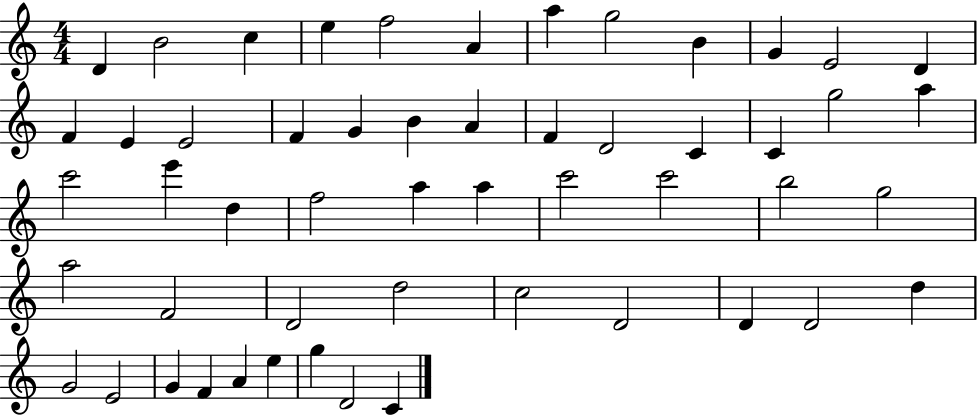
{
  \clef treble
  \numericTimeSignature
  \time 4/4
  \key c \major
  d'4 b'2 c''4 | e''4 f''2 a'4 | a''4 g''2 b'4 | g'4 e'2 d'4 | \break f'4 e'4 e'2 | f'4 g'4 b'4 a'4 | f'4 d'2 c'4 | c'4 g''2 a''4 | \break c'''2 e'''4 d''4 | f''2 a''4 a''4 | c'''2 c'''2 | b''2 g''2 | \break a''2 f'2 | d'2 d''2 | c''2 d'2 | d'4 d'2 d''4 | \break g'2 e'2 | g'4 f'4 a'4 e''4 | g''4 d'2 c'4 | \bar "|."
}